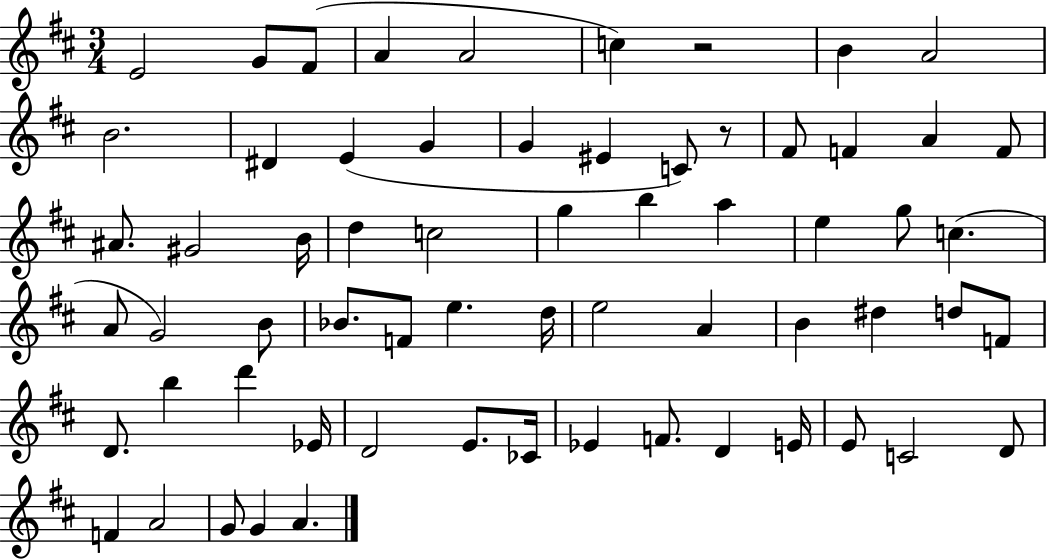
E4/h G4/e F#4/e A4/q A4/h C5/q R/h B4/q A4/h B4/h. D#4/q E4/q G4/q G4/q E#4/q C4/e R/e F#4/e F4/q A4/q F4/e A#4/e. G#4/h B4/s D5/q C5/h G5/q B5/q A5/q E5/q G5/e C5/q. A4/e G4/h B4/e Bb4/e. F4/e E5/q. D5/s E5/h A4/q B4/q D#5/q D5/e F4/e D4/e. B5/q D6/q Eb4/s D4/h E4/e. Cb4/s Eb4/q F4/e. D4/q E4/s E4/e C4/h D4/e F4/q A4/h G4/e G4/q A4/q.